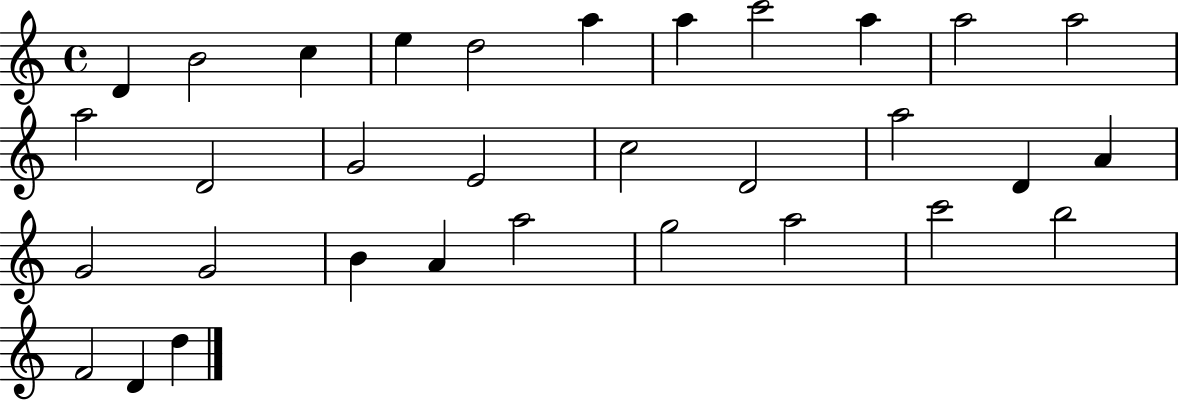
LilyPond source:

{
  \clef treble
  \time 4/4
  \defaultTimeSignature
  \key c \major
  d'4 b'2 c''4 | e''4 d''2 a''4 | a''4 c'''2 a''4 | a''2 a''2 | \break a''2 d'2 | g'2 e'2 | c''2 d'2 | a''2 d'4 a'4 | \break g'2 g'2 | b'4 a'4 a''2 | g''2 a''2 | c'''2 b''2 | \break f'2 d'4 d''4 | \bar "|."
}